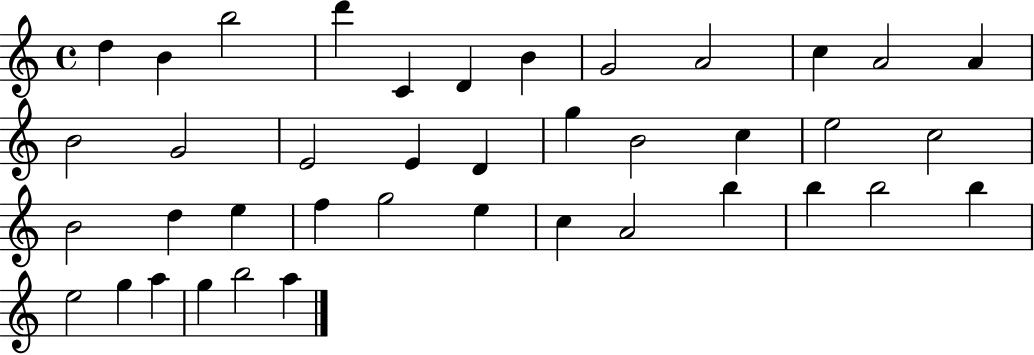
{
  \clef treble
  \time 4/4
  \defaultTimeSignature
  \key c \major
  d''4 b'4 b''2 | d'''4 c'4 d'4 b'4 | g'2 a'2 | c''4 a'2 a'4 | \break b'2 g'2 | e'2 e'4 d'4 | g''4 b'2 c''4 | e''2 c''2 | \break b'2 d''4 e''4 | f''4 g''2 e''4 | c''4 a'2 b''4 | b''4 b''2 b''4 | \break e''2 g''4 a''4 | g''4 b''2 a''4 | \bar "|."
}